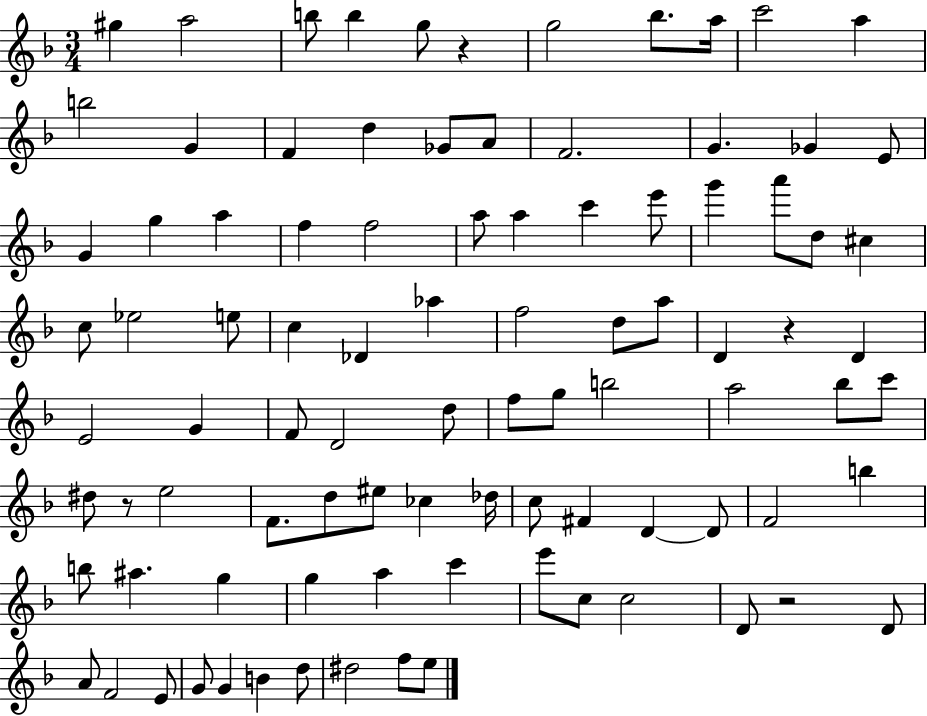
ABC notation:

X:1
T:
M:3/4
L:1/8
K:F
^g2 a4 | =b =b2 g z2 | g4 b3/2 a/2 | c'4 a2 |
=b4 G2 | F2 d2 _G A | F6 | G3 _G2 E |
G2 g2 a2 | f2 f4 | a a2 c'2 e' | g'2 a' d ^c2 |
c _e4 =e | c2 _D2 _a2 | f4 d a | D2 z2 D2 |
E4 G2 | F D4 d | f g =b4 | a4 b c' |
^d z e4 | F3/2 d ^e _c2 _d/2 | c ^F2 D2- D | F4 =b2 |
=b ^a3 g2 | g2 a2 c'2 | e' c c4 | D z4 D |
A F4 E | G G2 =B2 d | ^d4 f e |]